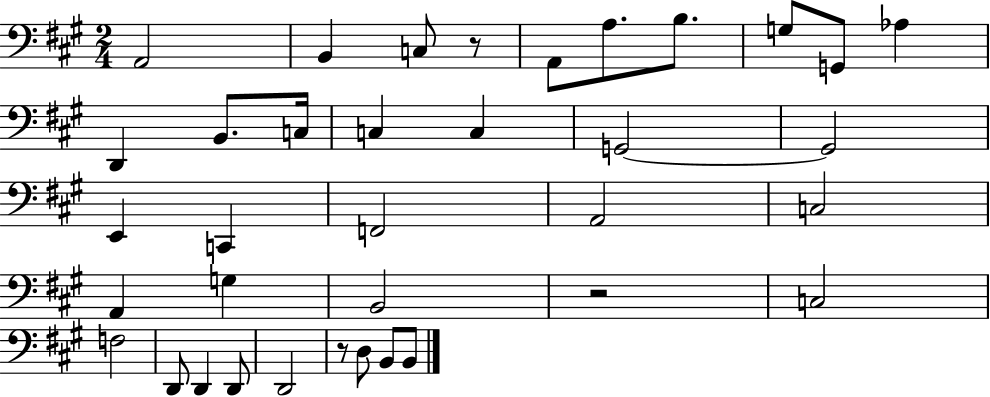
X:1
T:
M:2/4
L:1/8
K:A clef=bass
A,,4 | B,,2 =C, z | A,, A,3/2 B,3/2 | =G, =G,, _A,2 |
D,,2 B,,3/2 =C,/2 | =C,2 =C,2 | =G,,4- | =G,,4 |
E,,2 =C,,2 | =F,,4 | A,,4 | =C,4 |
A,,2 =G,2 | B,,4 | z4 | =C,4 |
=F,4 | D,, D,,2 D,, | D,,4 | z D, B,, B,, |]